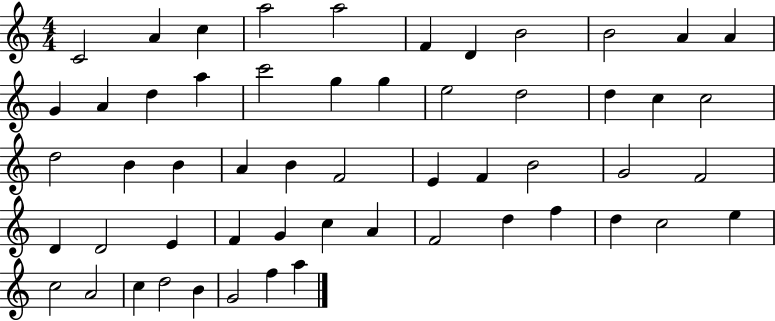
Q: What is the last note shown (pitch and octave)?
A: A5